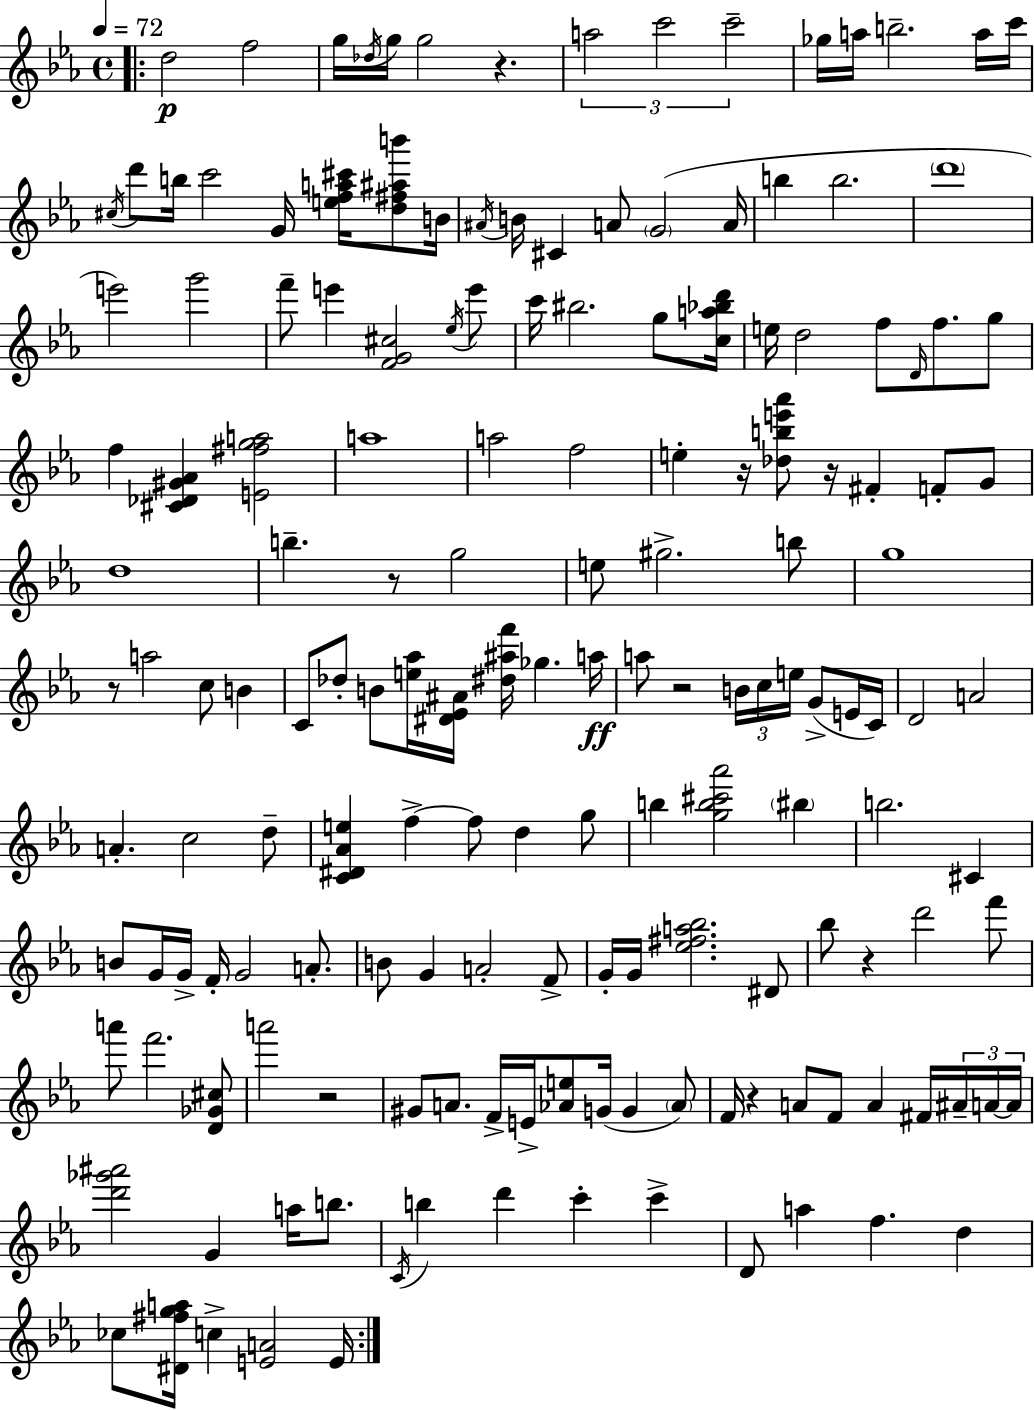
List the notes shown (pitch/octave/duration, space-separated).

D5/h F5/h G5/s {Db5/s} G5/s G5/h R/q. 3(A5/h C6/h C6/h) Gb5/s A5/s B5/h. A5/s C6/s {C#5/s} D6/e B5/s C6/h G4/s [E5,F5,A5,C#6]/s [D5,F#5,A#5,B6]/e B4/s {A#4/s} B4/s C#4/q A4/e G4/h A4/s B5/q B5/h. D6/w E6/h G6/h F6/e E6/q [F4,G4,C#5]/h {Eb5/s} E6/e C6/s B#5/h. G5/e [C5,A5,Bb5,D6]/s E5/s D5/h F5/e {D4/s} F5/e. G5/e F5/q [C#4,Db4,G#4,Ab4]/q [E4,F#5,G5,A5]/h A5/w A5/h F5/h E5/q R/s [Db5,B5,E6,Ab6]/e R/s F#4/q F4/e G4/e D5/w B5/q. R/e G5/h E5/e G#5/h. B5/e G5/w R/e A5/h C5/e B4/q C4/e Db5/e B4/e [E5,Ab5]/s [D#4,Eb4,A#4]/s [D#5,A#5,F6]/s Gb5/q. A5/s A5/e R/h 3(B4/s C5/s E5/s) G4/e E4/s C4/s D4/h A4/h A4/q. C5/h D5/e [C4,D#4,Ab4,E5]/q F5/q F5/e D5/q G5/e B5/q [G5,B5,C#6,Ab6]/h B#5/q B5/h. C#4/q B4/e G4/s G4/s F4/s G4/h A4/e. B4/e G4/q A4/h F4/e G4/s G4/s [Eb5,F#5,A5,Bb5]/h. D#4/e Bb5/e R/q D6/h F6/e A6/e F6/h. [D4,Gb4,C#5]/e A6/h R/h G#4/e A4/e. F4/s E4/s [Ab4,E5]/e G4/s G4/q Ab4/e F4/s R/q A4/e F4/e A4/q F#4/s 3(A#4/s A4/s A4/s) [D6,Gb6,A#6]/h G4/q A5/s B5/e. {C4/s} B5/q D6/q C6/q C6/q D4/e A5/q F5/q. D5/q Cb5/e [D#4,F#5,G5,A5]/s C5/q [E4,A4]/h E4/s